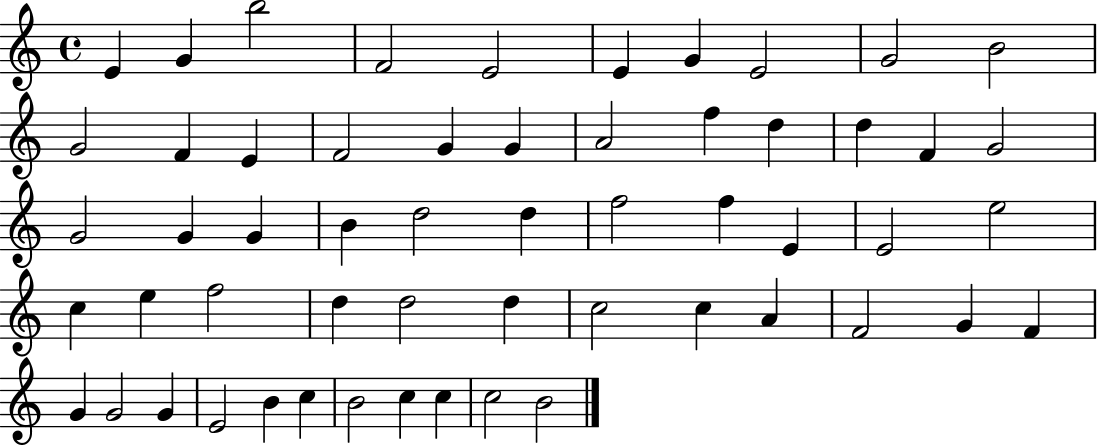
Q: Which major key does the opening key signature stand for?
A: C major